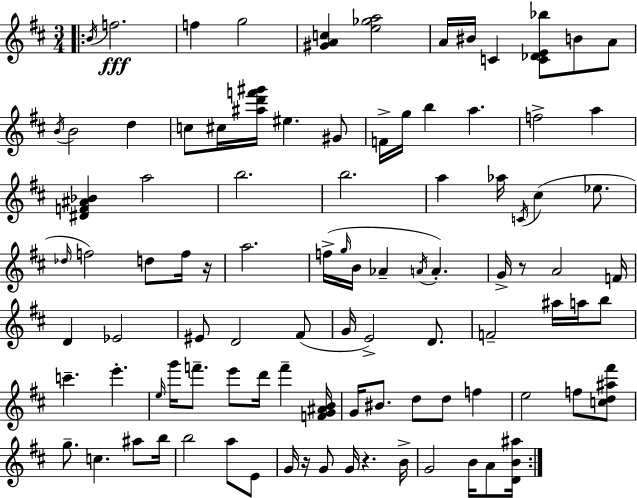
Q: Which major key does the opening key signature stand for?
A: D major